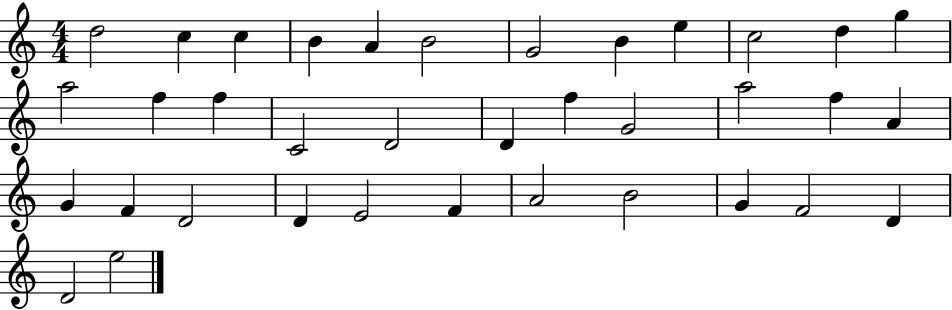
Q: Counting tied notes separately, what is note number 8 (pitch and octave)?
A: B4